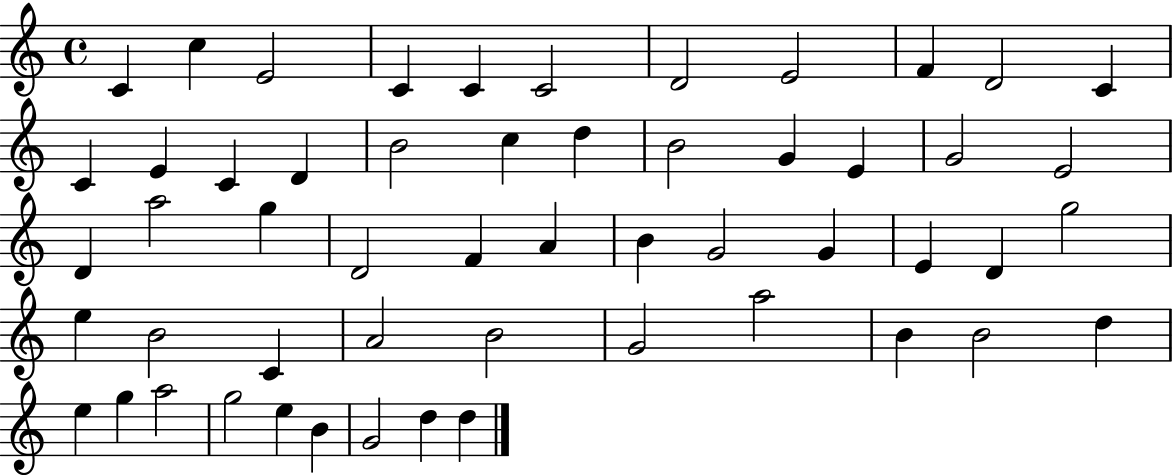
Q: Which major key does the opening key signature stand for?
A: C major